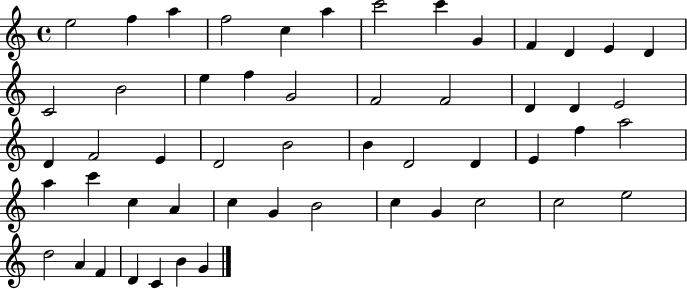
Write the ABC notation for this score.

X:1
T:
M:C
L:1/8
K:C
e4 f2 a2 | f4 c2 a2 | c'4 c'2 G2 | F2 D2 E2 D2 |
C4 B4 | e2 f2 G4 | F4 F4 | D2 D2 E4 |
D2 F4 E2 | D4 B4 | B2 D4 D2 | E2 f2 a4 |
a2 c'2 c2 A2 | c2 G2 B4 | c2 G2 c4 | c4 e4 |
d4 A2 F2 | D2 C2 B2 G2 |]